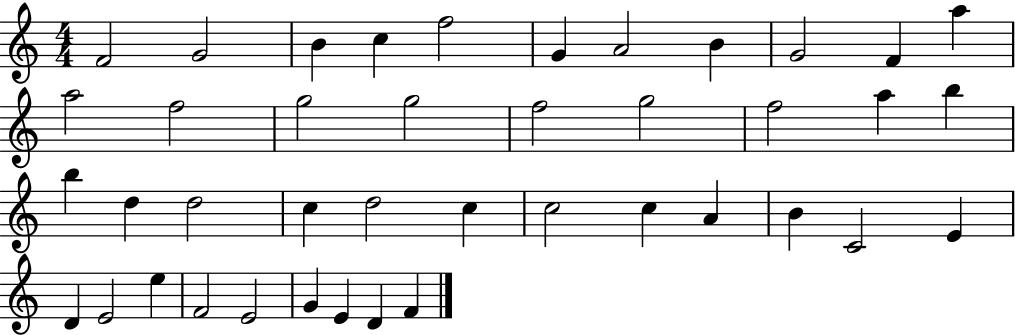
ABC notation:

X:1
T:
M:4/4
L:1/8
K:C
F4 G4 | B2 c2 f4 | G2 A4 B2 | G4 F2 a2 |
a4 f4 | g4 g4 | f4 g4 | f4 a2 b2 |
b2 d2 d4 | c2 d4 c2 | c4 c2 A2 | B2 C4 E2 |
D2 E4 e2 | F4 E4 | G2 E2 D2 F2 |]